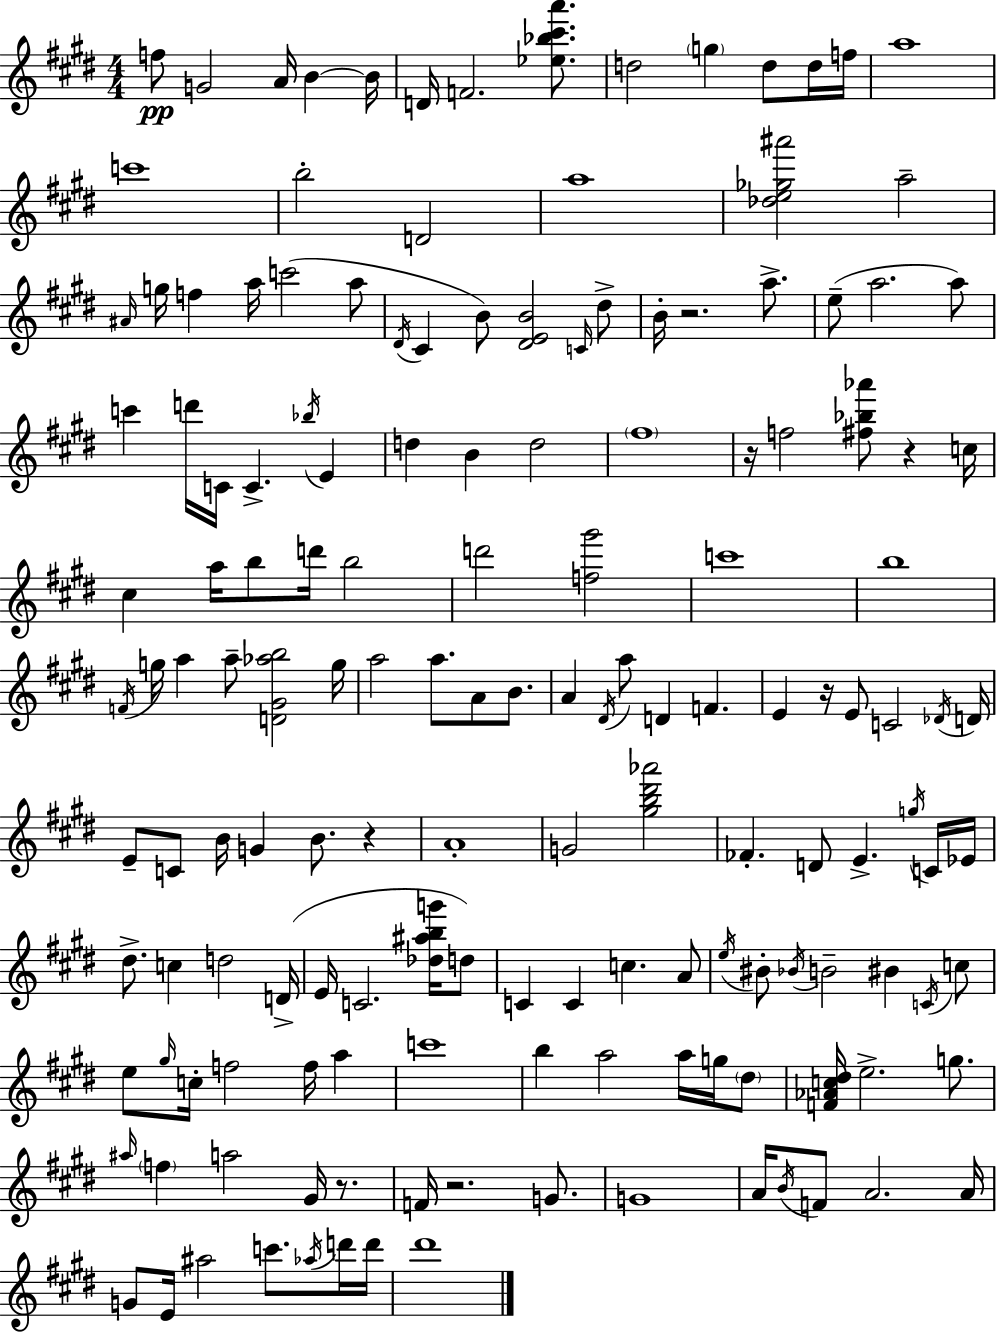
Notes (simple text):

F5/e G4/h A4/s B4/q B4/s D4/s F4/h. [Eb5,Bb5,C#6,A6]/e. D5/h G5/q D5/e D5/s F5/s A5/w C6/w B5/h D4/h A5/w [Db5,E5,Gb5,A#6]/h A5/h {A#4/s} G5/s F5/q A5/s C6/h A5/e {D#4/s} C#4/q B4/e [D#4,E4,B4]/h {C4/s} D#5/e B4/s R/h. A5/e. E5/e A5/h. A5/e C6/q D6/s C4/s C4/q. {Bb5/s} E4/q D5/q B4/q D5/h F#5/w R/s F5/h [F#5,Bb5,Ab6]/e R/q C5/s C#5/q A5/s B5/e D6/s B5/h D6/h [F5,G#6]/h C6/w B5/w {F4/s} G5/s A5/q A5/e [D4,G#4,Ab5,B5]/h G5/s A5/h A5/e. A4/e B4/e. A4/q {D#4/s} A5/e D4/q F4/q. E4/q R/s E4/e C4/h {Db4/s} D4/s E4/e C4/e B4/s G4/q B4/e. R/q A4/w G4/h [G#5,B5,D#6,Ab6]/h Fb4/q. D4/e E4/q. {G5/s} C4/s Eb4/s D#5/e. C5/q D5/h D4/s E4/s C4/h. [Db5,A#5,B5,G6]/s D5/e C4/q C4/q C5/q. A4/e {E5/s} B#4/e {Bb4/s} B4/h B#4/q {C4/s} C5/e E5/e {G#5/s} C5/s F5/h F5/s A5/q C6/w B5/q A5/h A5/s G5/s D#5/e [F4,Ab4,C5,D#5]/s E5/h. G5/e. {A#5/s} F5/q A5/h G#4/s R/e. F4/s R/h. G4/e. G4/w A4/s {B4/s} F4/e A4/h. A4/s G4/e E4/s A#5/h C6/e. {Ab5/s} D6/s D6/s D#6/w